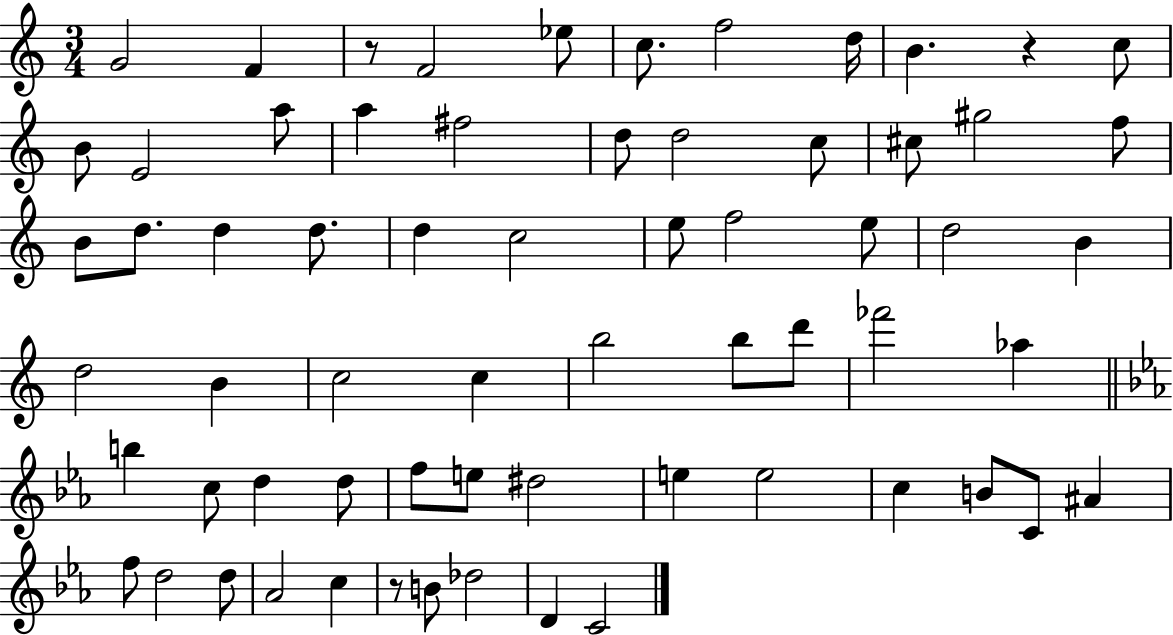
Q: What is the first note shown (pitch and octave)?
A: G4